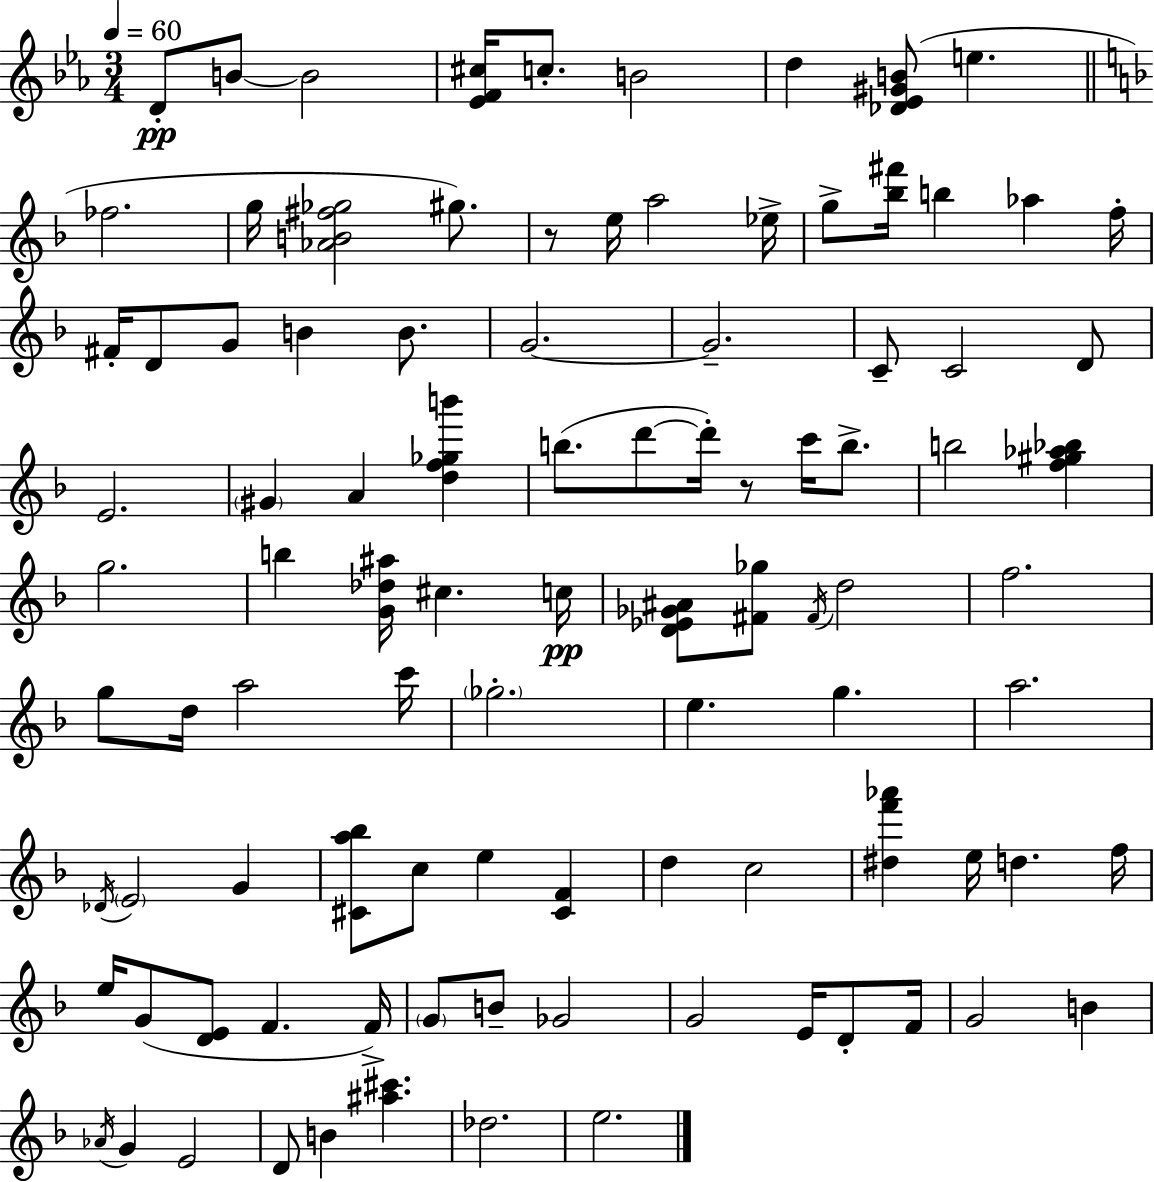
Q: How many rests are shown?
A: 2